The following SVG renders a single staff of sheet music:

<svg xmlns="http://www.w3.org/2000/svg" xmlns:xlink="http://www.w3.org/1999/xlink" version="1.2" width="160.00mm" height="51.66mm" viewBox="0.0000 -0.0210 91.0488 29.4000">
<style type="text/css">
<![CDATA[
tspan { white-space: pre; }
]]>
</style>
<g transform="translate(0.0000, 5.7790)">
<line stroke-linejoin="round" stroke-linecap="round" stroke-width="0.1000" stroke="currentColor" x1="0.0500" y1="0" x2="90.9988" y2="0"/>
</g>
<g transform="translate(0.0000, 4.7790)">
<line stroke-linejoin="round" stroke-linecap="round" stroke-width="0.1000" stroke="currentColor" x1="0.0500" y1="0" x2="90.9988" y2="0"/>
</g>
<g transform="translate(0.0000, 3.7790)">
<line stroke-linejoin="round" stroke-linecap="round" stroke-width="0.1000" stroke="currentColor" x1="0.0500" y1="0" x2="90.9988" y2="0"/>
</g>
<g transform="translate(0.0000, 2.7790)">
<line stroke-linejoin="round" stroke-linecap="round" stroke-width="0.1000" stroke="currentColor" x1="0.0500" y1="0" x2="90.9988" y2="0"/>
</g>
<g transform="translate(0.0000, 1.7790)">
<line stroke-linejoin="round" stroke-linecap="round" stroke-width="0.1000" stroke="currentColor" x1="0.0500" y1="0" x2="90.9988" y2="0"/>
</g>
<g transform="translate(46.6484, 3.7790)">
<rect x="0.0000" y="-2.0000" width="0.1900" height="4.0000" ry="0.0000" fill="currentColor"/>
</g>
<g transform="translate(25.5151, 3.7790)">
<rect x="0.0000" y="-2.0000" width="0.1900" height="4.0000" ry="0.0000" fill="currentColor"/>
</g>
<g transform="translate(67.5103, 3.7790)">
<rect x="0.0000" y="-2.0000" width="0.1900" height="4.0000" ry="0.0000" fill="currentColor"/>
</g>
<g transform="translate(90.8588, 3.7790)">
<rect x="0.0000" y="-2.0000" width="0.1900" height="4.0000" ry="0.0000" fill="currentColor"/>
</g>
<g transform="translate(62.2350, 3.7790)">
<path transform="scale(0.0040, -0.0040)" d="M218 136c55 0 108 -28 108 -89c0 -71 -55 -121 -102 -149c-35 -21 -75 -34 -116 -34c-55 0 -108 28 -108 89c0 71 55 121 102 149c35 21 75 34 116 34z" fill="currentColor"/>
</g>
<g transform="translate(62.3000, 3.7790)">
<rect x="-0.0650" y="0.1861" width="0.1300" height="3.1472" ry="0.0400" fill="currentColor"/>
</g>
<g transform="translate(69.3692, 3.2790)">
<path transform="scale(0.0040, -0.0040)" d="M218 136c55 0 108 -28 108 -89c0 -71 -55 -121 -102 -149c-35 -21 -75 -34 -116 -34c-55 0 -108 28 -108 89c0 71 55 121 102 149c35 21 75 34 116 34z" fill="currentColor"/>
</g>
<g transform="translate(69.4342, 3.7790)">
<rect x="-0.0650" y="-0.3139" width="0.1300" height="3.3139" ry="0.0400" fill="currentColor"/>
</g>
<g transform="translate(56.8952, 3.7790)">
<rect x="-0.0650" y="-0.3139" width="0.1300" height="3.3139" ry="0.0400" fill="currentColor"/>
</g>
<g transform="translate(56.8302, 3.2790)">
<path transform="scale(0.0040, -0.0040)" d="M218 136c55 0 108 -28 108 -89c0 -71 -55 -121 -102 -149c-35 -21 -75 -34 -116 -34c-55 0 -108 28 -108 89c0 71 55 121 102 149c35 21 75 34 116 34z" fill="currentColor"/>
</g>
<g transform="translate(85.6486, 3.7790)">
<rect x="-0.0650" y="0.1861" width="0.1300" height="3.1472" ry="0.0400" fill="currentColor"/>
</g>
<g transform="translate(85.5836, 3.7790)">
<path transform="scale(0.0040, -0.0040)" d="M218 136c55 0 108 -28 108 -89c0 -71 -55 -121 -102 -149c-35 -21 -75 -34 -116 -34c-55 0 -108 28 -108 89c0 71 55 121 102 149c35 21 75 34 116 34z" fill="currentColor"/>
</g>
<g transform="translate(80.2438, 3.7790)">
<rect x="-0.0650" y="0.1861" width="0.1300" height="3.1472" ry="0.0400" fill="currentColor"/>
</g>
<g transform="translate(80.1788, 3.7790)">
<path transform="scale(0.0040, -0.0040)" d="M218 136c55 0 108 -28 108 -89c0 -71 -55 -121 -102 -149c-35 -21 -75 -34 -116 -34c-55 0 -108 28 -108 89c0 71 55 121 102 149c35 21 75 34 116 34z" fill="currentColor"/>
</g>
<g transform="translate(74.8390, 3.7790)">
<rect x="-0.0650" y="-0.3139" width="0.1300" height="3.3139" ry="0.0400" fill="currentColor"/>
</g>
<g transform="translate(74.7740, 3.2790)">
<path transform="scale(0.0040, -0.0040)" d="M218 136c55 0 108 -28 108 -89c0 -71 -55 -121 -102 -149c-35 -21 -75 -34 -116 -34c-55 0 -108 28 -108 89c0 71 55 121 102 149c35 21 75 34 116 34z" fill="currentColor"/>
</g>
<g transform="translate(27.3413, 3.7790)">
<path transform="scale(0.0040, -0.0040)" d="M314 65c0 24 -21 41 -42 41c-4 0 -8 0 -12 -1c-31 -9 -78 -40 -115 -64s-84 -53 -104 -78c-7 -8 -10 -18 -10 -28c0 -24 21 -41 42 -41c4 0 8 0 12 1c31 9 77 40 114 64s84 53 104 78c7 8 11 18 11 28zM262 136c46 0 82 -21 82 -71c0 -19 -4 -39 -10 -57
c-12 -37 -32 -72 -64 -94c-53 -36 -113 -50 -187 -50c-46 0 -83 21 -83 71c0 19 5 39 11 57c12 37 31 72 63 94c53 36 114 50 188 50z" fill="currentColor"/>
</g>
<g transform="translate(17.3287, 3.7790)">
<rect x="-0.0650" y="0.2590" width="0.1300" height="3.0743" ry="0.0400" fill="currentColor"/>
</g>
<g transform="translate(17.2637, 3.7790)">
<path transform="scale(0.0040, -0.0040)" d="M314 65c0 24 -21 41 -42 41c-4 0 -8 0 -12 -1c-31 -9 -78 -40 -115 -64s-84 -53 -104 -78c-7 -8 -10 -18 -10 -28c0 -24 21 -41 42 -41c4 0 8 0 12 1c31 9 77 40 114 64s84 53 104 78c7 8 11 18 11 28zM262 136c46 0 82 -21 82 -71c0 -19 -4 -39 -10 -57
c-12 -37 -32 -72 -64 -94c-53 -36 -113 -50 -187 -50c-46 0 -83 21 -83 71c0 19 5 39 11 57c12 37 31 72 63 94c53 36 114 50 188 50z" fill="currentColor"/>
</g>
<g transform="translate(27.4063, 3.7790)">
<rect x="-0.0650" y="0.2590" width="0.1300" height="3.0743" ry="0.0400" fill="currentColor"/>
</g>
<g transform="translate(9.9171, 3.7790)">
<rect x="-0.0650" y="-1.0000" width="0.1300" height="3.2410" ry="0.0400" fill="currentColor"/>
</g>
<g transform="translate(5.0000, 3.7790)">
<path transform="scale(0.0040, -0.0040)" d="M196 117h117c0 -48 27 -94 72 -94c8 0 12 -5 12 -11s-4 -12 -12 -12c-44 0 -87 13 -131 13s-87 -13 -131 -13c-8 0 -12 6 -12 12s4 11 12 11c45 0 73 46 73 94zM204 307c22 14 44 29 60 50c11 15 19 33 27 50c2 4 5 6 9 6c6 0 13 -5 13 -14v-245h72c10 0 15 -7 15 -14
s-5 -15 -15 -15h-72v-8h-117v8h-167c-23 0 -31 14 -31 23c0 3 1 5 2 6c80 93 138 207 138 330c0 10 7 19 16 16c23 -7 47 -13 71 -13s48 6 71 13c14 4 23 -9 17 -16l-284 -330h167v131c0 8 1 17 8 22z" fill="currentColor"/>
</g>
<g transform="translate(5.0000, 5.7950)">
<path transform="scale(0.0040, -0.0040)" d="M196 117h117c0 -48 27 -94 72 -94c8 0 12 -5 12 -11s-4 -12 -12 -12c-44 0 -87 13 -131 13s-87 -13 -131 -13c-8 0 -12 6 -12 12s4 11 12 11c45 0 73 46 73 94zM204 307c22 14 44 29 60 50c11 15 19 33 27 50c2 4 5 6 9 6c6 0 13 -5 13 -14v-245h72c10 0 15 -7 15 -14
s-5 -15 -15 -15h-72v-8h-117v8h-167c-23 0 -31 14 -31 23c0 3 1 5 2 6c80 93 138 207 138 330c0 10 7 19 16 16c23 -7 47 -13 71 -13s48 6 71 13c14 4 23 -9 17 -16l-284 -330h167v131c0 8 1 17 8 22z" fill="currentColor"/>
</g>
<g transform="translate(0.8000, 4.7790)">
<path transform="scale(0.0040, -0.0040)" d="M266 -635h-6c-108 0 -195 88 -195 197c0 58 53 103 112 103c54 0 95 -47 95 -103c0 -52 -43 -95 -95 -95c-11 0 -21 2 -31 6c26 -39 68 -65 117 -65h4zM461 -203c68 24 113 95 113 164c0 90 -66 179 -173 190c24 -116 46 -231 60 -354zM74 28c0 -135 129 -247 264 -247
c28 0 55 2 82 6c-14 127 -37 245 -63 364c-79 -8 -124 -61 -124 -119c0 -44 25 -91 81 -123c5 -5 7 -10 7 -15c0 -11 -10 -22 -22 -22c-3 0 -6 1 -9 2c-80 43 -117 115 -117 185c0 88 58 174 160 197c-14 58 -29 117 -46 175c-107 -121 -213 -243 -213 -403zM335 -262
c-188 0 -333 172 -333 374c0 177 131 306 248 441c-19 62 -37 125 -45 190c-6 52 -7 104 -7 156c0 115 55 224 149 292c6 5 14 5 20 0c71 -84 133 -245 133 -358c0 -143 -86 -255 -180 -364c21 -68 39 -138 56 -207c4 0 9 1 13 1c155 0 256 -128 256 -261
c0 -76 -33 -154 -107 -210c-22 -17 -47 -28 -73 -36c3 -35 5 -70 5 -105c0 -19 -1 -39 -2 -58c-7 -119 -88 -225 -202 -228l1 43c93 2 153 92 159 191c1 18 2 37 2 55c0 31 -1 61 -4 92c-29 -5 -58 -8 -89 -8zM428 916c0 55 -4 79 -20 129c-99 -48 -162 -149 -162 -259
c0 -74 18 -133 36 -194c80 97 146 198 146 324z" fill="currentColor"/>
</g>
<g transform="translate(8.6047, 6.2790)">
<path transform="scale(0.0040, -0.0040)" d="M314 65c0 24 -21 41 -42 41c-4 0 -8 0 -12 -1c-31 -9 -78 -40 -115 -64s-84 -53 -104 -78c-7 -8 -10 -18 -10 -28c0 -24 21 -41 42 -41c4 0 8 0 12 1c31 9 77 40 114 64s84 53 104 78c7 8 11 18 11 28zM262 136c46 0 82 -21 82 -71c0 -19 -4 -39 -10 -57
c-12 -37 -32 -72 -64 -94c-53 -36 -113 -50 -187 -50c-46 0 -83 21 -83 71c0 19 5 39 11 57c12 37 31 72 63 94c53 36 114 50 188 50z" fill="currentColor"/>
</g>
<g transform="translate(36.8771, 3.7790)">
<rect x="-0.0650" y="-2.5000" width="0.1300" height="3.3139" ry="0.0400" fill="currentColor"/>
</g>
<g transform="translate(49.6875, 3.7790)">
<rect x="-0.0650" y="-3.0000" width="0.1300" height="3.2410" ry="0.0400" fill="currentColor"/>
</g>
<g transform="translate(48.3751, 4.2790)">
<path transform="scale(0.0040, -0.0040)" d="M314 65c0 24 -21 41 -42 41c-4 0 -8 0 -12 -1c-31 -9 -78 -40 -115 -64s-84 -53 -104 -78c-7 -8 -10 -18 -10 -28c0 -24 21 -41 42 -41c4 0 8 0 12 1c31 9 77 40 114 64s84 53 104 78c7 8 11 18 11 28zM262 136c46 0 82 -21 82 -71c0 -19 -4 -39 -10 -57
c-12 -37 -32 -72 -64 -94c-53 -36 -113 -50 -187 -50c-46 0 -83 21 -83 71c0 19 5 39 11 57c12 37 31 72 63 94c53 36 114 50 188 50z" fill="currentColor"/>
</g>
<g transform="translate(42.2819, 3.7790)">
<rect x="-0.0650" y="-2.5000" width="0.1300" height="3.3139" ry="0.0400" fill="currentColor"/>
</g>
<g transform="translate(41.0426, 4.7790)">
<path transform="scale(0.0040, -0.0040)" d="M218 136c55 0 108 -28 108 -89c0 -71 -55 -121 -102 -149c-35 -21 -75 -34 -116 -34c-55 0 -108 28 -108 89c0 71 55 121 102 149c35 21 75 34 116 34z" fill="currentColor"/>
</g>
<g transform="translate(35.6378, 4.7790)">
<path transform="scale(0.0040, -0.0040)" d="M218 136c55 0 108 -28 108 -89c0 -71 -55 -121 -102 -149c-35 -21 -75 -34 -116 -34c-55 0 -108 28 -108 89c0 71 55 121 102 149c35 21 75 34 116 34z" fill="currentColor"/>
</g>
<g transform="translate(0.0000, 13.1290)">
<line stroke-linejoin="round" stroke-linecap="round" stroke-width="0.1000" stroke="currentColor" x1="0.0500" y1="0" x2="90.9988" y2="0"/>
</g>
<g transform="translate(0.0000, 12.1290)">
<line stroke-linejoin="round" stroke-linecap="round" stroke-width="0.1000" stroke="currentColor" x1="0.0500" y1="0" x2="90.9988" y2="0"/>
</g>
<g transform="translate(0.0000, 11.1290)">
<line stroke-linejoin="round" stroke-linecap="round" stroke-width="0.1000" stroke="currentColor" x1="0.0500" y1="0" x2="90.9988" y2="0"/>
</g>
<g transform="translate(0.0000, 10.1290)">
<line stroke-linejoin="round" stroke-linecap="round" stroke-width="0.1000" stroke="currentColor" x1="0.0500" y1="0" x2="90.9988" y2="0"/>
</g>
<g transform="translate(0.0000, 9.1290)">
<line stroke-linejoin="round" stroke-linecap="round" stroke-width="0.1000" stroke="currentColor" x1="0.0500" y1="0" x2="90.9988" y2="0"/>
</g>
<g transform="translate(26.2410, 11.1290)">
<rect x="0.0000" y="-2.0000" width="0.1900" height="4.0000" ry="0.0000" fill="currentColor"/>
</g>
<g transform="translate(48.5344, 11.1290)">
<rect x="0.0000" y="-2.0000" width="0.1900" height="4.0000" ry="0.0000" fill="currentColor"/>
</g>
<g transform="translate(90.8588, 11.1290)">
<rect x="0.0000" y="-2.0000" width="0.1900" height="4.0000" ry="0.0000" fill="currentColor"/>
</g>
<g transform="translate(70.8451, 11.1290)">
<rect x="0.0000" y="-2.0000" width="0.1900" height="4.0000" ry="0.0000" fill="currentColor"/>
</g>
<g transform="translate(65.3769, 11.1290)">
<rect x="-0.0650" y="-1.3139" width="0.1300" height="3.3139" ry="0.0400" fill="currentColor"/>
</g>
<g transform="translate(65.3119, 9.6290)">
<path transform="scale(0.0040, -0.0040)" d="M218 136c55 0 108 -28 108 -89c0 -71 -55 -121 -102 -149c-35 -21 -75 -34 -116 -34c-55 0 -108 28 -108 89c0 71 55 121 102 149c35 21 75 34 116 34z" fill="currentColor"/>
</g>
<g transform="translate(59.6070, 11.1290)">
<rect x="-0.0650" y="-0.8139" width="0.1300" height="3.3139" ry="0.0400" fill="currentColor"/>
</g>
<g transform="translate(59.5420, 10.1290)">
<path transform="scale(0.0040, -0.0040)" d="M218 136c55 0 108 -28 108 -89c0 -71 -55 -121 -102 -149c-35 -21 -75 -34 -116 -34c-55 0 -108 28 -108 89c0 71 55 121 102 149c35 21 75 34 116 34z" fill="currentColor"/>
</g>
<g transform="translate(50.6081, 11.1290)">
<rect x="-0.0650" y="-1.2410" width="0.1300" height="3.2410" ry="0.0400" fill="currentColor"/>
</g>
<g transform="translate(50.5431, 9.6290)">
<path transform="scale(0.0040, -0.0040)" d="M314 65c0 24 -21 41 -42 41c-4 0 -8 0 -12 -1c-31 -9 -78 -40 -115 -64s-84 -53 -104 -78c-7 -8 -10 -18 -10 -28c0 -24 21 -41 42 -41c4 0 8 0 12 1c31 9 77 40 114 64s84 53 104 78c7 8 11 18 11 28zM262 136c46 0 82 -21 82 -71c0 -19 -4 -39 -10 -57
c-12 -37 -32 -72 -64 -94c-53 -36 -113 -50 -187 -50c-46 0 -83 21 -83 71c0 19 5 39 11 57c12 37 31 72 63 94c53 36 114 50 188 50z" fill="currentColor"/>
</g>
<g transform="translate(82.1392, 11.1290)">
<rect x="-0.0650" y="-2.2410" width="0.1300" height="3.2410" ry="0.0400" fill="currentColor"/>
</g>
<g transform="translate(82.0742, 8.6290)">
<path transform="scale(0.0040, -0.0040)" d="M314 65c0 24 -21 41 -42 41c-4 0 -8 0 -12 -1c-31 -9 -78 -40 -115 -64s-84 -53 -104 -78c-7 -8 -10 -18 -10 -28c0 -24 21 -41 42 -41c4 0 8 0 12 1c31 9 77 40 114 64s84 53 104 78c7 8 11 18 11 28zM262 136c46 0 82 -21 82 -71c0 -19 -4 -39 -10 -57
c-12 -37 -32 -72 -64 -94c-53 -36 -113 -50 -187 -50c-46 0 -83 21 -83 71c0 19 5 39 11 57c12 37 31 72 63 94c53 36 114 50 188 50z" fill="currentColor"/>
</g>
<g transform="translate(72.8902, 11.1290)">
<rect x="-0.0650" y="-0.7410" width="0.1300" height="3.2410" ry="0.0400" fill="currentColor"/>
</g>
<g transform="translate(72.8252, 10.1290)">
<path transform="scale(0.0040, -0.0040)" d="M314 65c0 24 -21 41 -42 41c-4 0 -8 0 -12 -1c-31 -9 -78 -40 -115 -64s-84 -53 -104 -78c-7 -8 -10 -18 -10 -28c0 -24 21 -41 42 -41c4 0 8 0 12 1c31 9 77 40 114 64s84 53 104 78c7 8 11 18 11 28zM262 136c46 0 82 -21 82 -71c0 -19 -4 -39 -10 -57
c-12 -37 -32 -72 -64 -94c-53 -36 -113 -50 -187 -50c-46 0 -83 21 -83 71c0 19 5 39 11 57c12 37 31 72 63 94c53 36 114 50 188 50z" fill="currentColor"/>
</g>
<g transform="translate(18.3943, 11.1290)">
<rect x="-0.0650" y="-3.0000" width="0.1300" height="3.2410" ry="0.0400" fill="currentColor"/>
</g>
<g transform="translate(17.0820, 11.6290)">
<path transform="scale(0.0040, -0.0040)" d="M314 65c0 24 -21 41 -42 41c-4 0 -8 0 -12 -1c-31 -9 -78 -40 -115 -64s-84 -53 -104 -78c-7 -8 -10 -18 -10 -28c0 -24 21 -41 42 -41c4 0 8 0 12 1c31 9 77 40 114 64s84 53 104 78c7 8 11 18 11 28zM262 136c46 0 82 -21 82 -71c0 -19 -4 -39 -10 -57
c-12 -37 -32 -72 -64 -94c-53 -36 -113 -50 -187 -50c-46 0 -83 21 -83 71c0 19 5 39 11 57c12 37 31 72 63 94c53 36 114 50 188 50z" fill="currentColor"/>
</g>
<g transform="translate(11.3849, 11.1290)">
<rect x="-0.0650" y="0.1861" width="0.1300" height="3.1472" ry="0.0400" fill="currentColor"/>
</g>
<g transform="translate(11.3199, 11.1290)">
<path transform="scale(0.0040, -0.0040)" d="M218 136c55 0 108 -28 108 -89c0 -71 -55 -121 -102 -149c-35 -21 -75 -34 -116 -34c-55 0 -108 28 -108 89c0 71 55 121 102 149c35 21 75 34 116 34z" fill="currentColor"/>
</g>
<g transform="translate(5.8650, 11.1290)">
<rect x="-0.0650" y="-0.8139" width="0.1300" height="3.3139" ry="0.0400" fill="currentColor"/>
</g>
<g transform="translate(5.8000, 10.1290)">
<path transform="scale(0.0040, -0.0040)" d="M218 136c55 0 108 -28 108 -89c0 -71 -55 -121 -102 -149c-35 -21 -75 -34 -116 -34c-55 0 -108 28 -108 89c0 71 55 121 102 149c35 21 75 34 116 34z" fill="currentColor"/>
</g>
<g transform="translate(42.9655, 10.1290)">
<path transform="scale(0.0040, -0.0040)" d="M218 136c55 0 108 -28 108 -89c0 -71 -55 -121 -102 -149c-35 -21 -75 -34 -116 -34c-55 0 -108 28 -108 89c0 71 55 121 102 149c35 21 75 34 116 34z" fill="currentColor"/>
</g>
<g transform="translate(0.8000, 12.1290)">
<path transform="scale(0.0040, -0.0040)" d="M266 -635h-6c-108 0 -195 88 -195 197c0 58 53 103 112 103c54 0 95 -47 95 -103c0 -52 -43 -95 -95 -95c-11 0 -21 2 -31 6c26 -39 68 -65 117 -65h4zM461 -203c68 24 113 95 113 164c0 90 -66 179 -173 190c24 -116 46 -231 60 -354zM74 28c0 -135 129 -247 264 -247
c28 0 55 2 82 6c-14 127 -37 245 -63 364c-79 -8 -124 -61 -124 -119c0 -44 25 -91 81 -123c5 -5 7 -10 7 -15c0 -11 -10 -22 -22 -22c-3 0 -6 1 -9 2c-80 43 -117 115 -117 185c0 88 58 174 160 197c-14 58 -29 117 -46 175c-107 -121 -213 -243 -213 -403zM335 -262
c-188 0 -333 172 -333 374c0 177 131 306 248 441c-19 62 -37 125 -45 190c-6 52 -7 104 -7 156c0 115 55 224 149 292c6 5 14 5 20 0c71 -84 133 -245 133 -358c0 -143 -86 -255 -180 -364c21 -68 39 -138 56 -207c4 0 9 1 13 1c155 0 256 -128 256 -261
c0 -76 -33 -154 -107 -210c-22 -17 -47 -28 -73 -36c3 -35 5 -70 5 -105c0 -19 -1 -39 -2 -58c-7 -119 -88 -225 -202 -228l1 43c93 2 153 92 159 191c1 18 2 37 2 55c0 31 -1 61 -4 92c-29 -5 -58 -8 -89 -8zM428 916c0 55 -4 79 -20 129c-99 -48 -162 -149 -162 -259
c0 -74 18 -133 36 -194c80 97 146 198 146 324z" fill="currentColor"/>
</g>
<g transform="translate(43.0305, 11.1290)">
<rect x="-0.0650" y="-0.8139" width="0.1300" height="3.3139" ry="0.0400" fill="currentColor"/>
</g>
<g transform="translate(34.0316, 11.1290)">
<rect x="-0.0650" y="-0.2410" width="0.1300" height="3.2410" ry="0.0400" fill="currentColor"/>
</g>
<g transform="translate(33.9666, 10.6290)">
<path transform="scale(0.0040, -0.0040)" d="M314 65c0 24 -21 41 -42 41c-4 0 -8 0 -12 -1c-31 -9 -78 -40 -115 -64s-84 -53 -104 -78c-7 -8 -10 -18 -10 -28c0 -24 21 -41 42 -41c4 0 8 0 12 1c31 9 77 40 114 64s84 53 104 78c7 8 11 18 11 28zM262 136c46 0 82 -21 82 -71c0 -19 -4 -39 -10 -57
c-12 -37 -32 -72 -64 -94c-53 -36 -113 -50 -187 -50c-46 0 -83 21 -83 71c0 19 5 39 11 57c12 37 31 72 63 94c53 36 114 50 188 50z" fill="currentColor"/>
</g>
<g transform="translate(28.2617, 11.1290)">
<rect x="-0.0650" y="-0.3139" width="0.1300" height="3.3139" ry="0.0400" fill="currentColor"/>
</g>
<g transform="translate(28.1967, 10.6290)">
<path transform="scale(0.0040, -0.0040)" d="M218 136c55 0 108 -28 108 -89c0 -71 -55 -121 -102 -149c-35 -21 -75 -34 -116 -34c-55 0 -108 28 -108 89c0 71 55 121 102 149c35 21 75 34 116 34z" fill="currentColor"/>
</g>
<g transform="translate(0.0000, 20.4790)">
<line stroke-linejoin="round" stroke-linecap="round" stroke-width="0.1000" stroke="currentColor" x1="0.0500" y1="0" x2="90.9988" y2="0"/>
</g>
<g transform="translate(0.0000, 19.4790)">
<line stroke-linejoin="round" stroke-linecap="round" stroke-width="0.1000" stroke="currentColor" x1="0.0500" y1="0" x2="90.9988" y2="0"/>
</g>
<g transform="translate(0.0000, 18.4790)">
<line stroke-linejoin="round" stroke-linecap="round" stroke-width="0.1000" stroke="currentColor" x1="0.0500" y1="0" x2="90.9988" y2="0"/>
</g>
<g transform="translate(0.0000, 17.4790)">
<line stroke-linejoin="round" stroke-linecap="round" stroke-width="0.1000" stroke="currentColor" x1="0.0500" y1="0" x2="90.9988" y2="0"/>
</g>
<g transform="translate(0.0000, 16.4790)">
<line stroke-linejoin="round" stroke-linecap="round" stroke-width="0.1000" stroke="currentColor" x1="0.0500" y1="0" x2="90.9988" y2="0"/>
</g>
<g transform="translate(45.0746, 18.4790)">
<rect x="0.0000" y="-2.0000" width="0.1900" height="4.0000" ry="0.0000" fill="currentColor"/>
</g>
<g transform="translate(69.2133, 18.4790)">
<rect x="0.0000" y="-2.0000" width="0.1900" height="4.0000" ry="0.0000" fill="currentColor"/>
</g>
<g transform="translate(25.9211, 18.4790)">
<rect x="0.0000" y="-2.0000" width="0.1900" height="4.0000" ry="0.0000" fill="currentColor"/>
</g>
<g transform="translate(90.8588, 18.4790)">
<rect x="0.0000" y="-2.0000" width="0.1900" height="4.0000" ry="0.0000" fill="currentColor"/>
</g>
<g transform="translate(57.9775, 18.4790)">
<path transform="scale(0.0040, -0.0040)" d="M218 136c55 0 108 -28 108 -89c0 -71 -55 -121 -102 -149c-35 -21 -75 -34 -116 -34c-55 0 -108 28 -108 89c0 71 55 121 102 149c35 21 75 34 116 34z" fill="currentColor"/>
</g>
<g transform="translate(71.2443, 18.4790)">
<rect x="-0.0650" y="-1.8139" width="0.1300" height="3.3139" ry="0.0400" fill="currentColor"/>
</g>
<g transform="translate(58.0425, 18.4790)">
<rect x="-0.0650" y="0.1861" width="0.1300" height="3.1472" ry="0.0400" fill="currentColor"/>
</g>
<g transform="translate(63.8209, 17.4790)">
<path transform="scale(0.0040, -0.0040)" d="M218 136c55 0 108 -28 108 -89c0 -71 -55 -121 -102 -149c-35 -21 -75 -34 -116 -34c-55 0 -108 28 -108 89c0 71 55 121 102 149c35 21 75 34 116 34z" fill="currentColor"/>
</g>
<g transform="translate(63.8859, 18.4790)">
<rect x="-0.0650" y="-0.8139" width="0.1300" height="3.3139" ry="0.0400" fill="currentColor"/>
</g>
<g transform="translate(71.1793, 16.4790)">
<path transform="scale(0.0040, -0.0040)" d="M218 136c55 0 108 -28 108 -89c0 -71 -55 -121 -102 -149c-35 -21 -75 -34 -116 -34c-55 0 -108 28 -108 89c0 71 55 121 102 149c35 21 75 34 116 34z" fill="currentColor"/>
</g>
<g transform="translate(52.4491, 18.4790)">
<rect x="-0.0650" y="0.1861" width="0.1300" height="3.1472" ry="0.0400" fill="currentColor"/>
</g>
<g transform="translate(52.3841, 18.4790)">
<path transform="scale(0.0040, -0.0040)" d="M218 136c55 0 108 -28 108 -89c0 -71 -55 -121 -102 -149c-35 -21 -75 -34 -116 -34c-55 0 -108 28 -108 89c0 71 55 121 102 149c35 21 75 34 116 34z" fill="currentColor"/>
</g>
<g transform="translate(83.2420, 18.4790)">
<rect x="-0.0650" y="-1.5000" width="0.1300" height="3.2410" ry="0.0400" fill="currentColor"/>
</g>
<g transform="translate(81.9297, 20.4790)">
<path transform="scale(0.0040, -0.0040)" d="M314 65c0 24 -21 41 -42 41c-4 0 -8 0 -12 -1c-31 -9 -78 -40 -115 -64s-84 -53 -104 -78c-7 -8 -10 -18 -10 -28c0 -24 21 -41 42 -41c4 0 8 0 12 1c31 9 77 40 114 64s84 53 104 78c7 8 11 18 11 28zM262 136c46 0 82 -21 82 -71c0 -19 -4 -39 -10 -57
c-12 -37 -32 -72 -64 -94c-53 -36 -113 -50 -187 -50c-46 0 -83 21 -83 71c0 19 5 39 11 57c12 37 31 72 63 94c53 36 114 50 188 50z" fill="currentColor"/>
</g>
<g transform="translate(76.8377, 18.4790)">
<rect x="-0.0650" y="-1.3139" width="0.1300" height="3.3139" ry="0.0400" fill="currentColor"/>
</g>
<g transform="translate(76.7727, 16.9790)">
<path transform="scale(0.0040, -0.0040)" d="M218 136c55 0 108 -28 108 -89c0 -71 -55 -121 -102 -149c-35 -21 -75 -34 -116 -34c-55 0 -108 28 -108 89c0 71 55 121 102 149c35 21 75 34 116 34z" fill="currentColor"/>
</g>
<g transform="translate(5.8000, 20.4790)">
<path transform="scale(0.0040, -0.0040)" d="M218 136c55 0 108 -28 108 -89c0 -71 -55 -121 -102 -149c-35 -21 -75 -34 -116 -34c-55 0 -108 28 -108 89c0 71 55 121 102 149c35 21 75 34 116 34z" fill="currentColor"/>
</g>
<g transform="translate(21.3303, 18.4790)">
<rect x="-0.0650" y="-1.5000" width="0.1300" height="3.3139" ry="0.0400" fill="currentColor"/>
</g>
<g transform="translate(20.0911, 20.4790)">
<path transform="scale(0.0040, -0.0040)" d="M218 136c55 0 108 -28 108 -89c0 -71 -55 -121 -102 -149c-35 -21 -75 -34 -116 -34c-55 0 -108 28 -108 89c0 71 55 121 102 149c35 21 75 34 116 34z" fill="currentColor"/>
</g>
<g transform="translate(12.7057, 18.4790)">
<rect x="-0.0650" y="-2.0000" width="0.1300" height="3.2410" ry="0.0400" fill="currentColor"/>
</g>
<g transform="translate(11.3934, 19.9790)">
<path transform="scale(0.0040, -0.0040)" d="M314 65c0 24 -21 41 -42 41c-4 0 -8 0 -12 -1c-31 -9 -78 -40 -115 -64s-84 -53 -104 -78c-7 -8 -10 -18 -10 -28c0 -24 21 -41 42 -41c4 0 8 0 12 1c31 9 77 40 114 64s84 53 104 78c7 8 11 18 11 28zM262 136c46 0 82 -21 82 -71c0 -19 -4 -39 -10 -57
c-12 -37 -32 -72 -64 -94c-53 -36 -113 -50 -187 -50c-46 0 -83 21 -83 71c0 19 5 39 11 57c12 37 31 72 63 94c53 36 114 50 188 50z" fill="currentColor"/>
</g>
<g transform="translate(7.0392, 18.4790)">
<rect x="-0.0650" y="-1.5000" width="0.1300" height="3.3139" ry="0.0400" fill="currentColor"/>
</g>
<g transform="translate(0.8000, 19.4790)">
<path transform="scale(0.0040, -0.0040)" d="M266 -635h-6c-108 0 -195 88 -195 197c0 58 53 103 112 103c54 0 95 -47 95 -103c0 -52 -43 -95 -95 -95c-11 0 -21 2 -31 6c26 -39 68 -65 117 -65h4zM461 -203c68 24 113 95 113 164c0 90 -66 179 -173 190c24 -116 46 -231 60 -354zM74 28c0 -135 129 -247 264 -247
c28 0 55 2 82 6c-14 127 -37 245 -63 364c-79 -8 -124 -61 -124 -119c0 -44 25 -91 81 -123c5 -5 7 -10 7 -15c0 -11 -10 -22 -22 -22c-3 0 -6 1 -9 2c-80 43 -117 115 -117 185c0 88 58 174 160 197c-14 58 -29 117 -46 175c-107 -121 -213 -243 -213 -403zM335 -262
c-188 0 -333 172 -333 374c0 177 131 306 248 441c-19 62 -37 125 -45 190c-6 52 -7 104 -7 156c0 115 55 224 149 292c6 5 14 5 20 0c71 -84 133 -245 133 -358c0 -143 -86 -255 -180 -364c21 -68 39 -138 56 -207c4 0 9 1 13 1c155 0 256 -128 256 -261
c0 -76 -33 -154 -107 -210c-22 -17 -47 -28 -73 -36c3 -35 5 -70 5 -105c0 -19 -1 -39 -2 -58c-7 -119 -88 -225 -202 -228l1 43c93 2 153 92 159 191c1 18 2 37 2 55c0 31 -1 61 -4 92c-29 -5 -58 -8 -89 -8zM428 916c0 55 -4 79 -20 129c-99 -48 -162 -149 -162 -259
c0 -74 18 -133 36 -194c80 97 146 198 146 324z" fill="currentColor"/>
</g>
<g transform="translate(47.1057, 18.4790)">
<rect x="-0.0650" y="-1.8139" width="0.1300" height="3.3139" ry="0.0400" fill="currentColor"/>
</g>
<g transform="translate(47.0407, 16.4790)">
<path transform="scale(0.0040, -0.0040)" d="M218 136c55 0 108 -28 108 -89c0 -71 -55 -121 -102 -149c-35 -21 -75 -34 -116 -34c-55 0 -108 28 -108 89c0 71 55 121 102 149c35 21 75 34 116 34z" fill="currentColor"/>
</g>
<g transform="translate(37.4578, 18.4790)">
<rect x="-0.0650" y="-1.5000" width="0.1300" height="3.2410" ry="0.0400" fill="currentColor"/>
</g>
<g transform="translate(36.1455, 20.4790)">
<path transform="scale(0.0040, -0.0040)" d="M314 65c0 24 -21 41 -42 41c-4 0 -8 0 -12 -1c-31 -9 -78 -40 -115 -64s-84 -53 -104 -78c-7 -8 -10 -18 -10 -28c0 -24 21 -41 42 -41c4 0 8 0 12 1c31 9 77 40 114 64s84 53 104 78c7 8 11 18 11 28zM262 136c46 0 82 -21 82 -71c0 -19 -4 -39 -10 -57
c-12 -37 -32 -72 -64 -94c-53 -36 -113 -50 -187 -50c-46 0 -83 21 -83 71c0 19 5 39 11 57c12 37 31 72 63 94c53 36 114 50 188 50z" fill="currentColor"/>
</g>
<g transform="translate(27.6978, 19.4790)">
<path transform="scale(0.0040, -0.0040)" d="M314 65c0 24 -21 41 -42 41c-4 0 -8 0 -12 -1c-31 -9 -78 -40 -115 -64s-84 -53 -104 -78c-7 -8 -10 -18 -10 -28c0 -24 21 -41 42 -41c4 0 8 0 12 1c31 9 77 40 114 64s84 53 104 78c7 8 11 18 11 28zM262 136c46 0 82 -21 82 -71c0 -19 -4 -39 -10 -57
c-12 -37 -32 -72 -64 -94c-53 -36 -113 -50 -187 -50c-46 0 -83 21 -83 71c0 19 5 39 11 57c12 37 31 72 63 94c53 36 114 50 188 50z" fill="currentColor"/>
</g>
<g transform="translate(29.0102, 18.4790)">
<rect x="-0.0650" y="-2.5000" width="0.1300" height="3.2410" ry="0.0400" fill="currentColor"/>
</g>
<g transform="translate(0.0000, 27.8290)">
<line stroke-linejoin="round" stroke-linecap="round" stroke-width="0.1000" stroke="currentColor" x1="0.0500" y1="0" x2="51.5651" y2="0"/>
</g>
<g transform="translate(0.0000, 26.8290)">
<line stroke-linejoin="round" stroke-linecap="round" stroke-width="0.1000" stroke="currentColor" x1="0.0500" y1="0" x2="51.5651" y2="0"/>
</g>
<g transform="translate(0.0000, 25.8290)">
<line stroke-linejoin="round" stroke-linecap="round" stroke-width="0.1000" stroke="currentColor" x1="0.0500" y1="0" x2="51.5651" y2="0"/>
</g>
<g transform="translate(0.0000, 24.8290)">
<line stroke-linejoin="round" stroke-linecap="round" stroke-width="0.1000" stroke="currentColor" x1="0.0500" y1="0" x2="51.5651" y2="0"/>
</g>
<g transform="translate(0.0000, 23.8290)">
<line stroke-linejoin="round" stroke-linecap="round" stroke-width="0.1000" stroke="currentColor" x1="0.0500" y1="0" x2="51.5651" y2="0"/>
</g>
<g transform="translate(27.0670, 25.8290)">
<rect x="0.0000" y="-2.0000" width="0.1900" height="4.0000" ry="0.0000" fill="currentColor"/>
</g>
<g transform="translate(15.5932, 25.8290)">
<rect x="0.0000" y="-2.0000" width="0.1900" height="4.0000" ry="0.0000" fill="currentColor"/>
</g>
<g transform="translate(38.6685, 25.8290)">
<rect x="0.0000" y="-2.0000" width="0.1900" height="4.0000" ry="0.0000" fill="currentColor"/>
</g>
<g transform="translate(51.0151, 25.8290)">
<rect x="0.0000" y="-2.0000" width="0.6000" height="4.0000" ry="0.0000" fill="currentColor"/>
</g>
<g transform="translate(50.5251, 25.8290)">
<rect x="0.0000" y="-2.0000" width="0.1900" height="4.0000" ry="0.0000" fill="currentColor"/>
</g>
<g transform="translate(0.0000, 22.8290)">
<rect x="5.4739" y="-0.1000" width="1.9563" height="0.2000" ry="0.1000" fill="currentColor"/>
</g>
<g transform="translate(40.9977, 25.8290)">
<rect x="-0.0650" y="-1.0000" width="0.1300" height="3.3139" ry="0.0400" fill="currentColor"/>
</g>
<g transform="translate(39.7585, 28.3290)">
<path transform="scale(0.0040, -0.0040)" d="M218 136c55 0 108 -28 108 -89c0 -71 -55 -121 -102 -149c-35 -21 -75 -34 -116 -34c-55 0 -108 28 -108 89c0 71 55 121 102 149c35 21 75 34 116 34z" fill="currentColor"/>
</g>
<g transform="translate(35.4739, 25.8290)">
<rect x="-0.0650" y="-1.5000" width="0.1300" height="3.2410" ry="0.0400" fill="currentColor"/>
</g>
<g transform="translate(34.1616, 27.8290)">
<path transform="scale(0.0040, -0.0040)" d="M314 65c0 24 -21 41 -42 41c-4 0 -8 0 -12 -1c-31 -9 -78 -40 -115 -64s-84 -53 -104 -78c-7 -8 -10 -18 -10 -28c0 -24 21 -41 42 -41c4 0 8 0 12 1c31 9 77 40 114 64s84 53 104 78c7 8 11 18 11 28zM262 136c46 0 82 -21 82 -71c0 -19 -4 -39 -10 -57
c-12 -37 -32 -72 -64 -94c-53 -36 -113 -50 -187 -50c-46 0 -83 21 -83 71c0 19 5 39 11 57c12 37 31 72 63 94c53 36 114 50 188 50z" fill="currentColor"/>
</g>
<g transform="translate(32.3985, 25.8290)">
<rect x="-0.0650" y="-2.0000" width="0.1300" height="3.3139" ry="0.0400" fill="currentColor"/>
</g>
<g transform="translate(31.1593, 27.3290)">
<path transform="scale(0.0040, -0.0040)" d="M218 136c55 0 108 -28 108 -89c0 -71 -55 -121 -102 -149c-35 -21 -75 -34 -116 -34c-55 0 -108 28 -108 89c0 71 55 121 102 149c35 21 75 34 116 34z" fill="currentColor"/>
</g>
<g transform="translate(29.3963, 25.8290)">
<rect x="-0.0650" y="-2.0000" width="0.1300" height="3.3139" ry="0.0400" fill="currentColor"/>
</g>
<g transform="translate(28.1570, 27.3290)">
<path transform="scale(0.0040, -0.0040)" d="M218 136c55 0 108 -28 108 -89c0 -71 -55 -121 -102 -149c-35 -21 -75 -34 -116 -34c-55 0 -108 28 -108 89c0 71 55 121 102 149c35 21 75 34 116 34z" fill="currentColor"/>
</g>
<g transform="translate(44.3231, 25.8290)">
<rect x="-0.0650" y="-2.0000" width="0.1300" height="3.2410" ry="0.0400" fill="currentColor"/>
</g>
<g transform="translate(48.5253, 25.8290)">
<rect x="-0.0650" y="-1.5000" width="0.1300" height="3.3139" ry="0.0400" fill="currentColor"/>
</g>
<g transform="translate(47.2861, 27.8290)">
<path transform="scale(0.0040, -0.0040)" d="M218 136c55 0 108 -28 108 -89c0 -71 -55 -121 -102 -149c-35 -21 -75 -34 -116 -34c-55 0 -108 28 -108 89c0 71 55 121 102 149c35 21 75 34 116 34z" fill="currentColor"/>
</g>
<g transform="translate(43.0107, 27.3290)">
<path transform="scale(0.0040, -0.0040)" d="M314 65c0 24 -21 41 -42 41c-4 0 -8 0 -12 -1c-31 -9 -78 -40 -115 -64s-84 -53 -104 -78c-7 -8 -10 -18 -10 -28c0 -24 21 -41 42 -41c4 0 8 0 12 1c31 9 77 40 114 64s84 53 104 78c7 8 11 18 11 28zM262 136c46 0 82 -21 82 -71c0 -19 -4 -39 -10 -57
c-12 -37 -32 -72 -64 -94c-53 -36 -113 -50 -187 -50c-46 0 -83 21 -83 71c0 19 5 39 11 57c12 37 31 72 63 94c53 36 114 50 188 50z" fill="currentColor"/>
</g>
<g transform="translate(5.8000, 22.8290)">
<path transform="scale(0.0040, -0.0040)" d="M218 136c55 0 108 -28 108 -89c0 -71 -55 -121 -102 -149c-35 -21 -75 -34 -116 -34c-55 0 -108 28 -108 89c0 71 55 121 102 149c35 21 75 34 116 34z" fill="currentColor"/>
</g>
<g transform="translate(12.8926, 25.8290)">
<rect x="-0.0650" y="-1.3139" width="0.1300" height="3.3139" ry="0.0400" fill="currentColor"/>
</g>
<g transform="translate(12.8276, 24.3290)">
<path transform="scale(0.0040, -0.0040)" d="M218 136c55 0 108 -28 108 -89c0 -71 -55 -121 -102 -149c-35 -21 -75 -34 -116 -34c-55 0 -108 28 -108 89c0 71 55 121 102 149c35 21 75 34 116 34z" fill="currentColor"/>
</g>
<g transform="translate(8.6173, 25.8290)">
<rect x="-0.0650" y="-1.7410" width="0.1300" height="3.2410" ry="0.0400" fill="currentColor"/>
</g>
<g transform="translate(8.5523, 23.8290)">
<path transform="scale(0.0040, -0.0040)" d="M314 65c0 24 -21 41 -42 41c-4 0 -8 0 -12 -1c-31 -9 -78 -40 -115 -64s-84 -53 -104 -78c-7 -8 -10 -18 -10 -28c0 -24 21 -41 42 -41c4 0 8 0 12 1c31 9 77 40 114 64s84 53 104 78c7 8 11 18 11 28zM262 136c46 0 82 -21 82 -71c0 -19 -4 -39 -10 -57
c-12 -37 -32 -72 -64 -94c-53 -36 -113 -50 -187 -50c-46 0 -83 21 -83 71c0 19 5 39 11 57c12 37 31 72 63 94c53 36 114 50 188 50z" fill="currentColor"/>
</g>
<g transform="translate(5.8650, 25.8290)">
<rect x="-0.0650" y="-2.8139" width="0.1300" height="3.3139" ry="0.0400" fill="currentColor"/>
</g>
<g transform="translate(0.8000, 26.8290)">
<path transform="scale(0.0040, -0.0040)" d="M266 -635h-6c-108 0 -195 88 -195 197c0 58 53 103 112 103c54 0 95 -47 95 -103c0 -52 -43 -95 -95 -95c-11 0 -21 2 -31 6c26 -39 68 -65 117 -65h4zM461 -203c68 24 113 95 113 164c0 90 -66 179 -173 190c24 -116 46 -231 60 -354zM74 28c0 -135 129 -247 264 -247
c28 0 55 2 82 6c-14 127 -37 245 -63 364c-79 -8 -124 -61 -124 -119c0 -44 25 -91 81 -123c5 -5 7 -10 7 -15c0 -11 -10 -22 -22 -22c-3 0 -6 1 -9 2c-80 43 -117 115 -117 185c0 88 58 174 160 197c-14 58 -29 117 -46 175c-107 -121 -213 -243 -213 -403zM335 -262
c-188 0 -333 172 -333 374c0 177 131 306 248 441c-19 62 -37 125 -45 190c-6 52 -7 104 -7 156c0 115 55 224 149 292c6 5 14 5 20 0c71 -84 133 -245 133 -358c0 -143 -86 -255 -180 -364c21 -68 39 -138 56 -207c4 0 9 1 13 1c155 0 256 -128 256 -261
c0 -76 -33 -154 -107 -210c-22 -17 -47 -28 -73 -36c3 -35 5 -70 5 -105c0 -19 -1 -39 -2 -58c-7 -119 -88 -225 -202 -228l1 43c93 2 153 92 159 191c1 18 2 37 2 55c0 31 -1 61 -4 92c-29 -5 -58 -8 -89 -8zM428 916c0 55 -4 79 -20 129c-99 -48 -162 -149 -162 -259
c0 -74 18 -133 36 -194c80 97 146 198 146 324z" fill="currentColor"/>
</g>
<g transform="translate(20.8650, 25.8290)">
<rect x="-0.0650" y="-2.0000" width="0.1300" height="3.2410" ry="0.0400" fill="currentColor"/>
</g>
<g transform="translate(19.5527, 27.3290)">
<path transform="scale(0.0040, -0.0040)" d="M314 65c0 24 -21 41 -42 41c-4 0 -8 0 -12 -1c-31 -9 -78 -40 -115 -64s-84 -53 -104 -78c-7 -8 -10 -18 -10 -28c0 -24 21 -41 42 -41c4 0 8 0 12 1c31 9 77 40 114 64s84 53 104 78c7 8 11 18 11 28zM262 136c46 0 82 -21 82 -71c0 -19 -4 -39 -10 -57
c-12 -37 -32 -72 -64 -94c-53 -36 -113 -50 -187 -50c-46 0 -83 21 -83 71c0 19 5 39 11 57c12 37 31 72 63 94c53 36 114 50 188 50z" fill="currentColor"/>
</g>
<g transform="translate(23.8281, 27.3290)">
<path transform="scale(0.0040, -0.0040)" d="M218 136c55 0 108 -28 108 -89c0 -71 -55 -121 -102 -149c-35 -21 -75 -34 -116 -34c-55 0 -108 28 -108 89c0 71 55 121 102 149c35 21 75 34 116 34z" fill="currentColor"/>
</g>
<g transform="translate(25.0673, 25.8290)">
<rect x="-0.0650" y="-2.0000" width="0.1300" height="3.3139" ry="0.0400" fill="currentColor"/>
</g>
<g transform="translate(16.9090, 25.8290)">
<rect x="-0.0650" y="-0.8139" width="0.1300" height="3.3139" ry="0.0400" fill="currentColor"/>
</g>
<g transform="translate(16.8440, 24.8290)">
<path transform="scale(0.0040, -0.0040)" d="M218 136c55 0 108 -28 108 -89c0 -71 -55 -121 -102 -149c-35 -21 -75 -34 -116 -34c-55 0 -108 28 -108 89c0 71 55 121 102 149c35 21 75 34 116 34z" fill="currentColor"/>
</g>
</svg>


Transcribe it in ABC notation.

X:1
T:
M:4/4
L:1/8
K:C
D4 B4 | B4 G2 G2 | A4 c2 B2 | c2 c2 B2 B2 |
d2 B2 A4 | c2 c4 d2 | e4 d2 e2 | d4 g4 |
E2 F4 E2 | G4 E4 | f2 B2 B2 d2 | f2 e2 E4 |
a2 f4 e2 | d2 F4 F2 | F2 F2 E4 | D2 F4 E2 |]